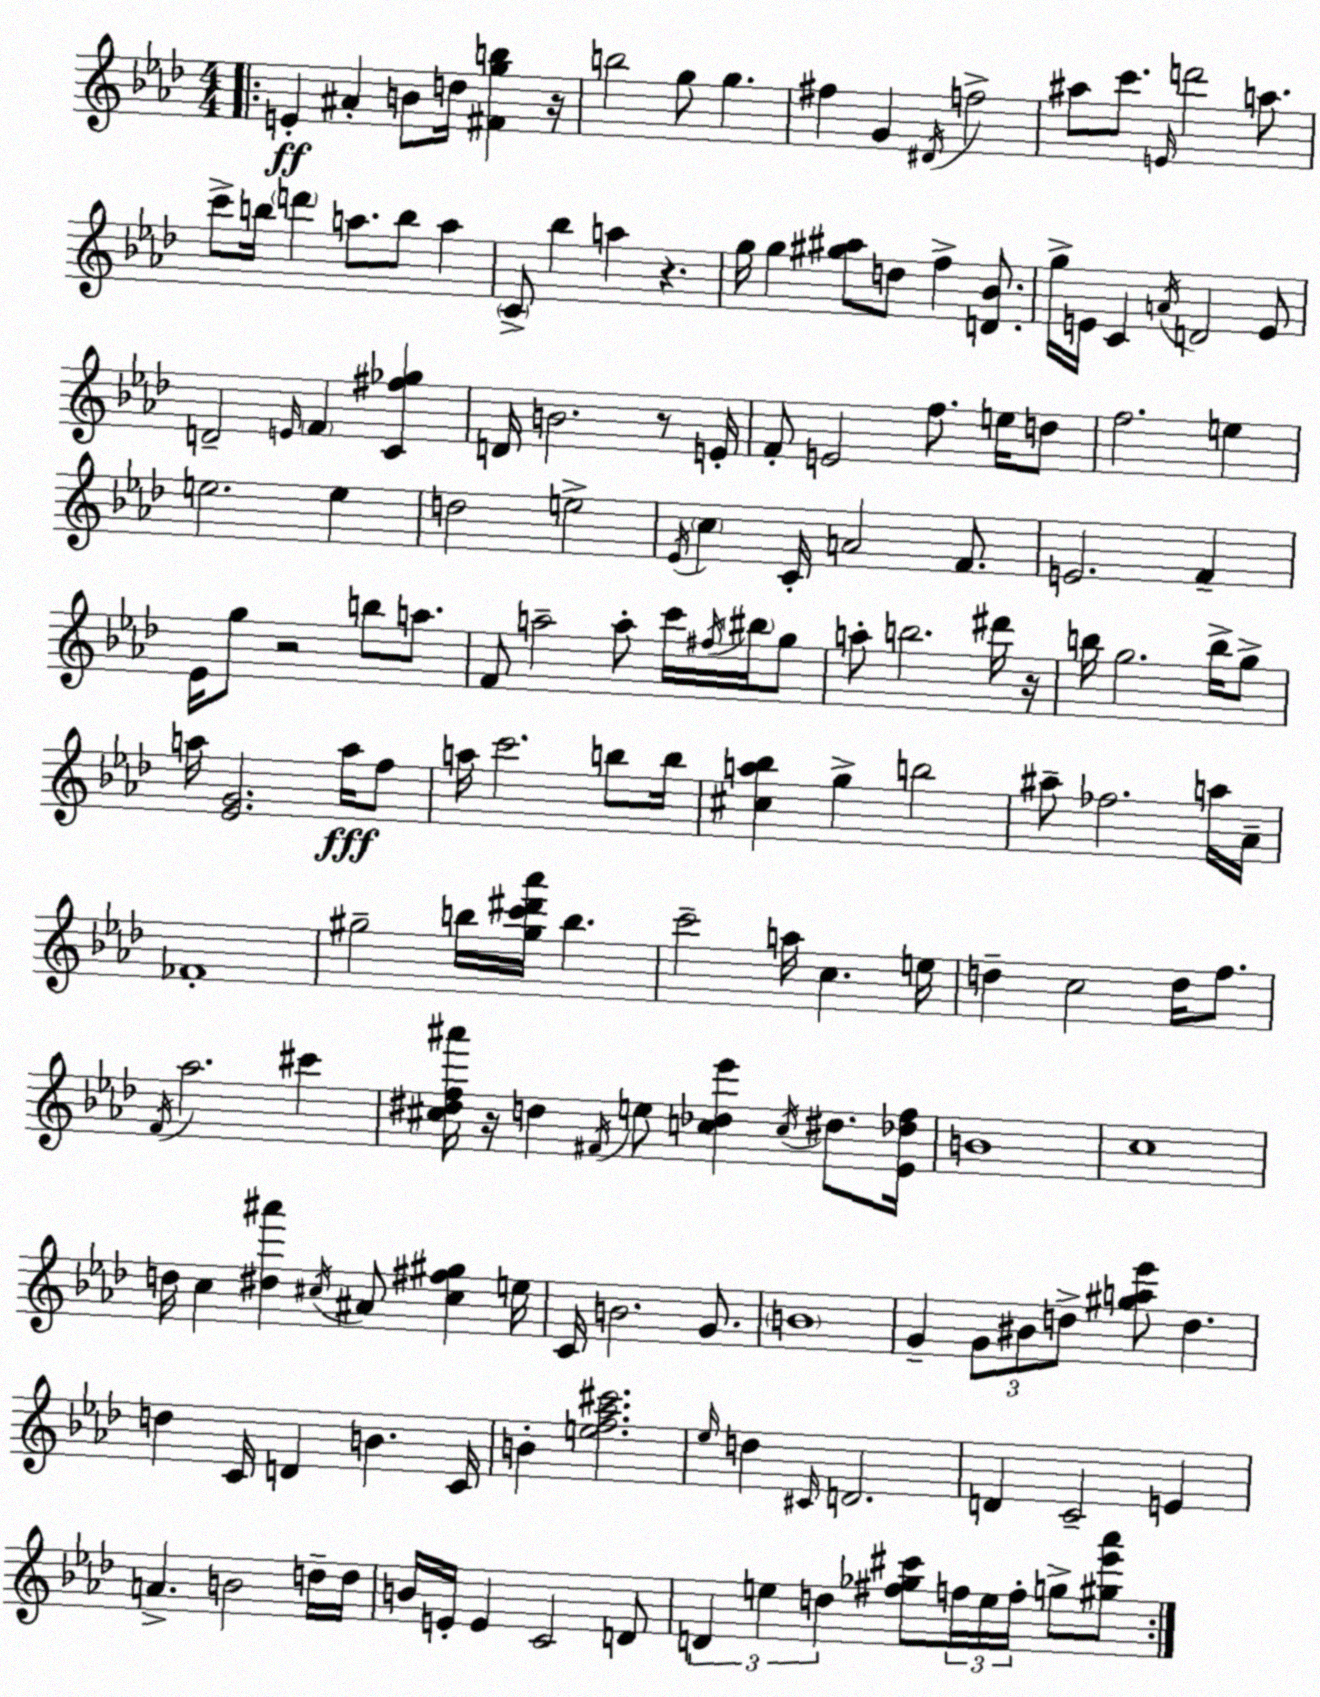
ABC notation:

X:1
T:
M:4/4
L:1/8
K:Ab
|: !ff!.=E2 .^A2 =B =d/2 [^Fg=b]2 z/2 | =b4 g g3 | ^f2 G2 {/^D/2} !accent!=f4 | ^a c'3/2 {=E/2} =d'4 =a3/2 |
!accent!c' =b/2 =d'2 =a3/2 =b =a2 | !accent!C b2 =a2 z3 | g/2 g2 [^g^a] =d !accent!f2 [=DB]3/2 | !accent!g/2 =E/2 C2 {/=A/2} =D4 =E |
!tenuto!=D4 {=E/2} F2 [C^f_g]2 | =D/2 =B6 z .=E/2 | .F =E4 f3/2 =e/2 =d | f6 =e2 |
=e6 =e2 | =d4 !accent!=e4 | {/E/2} c2 .C/2 =A4 F3/2 | =E6 !tenuto!F2 |
E/2 g z4 =b =a3/2 | F !tenuto!=a4 .=a c'/2 {/^f/2} ^b/2 g | .=a =b6 ^d'/2 z/2 | =b/2 g6 !accent!=b/2 !accent!g |
=a/2 [EG]6 !fff!=a/2 f | =a/2 c'6 =b =b/2 | [^c=ab]2 !accent!g2 =b4 | !tenuto!^a _f6 =a/2 !tenuto!_A/2 |
._F8 | !tenuto!^g4 =b/2 [^gc'^d'a']/2 =b3 | !tenuto!c'4 =a/2 c3 =e/2 | !tenuto!=d2 c4 =d/2 f3/2 |
{/F/2} a6 ^c'2 | [^c^df^a']/2 z/2 =d2 {/^F/2} =e [=c_d_e']2 {/=c/2} ^d3/2 [_E_d=f]/2 | =B8 | c8 |
=d/2 c2 [^d^a']2 {/^c/2} ^A [^c^f^g]2 =e/2 | C/2 =B6 G3/2 | =B8 | !tenuto!G2 (3G ^B !accent!=d [^g=ae'] =d3 |
=d2 C/2 =D2 =B3 C/2 | .=B2 [=efa^c']6 | {e/2} =d2 {^C/2} =D6 | =D2 !tenuto!C4 =E2 |
!accent!=A3 =B4 !tenuto!=d/2 =d/2 | =B/2 .=E/2 =E2 C4 =D | (3=D2 =e2 =d2 [^f_g^c'] (3=f/2 =e/2 .=f/2 !accent!=g [^g_e'a'] :|